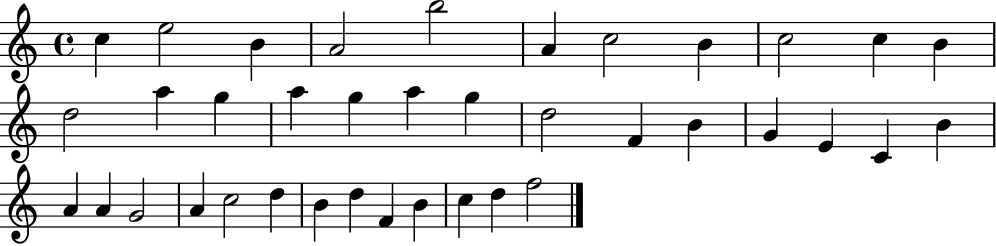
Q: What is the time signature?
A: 4/4